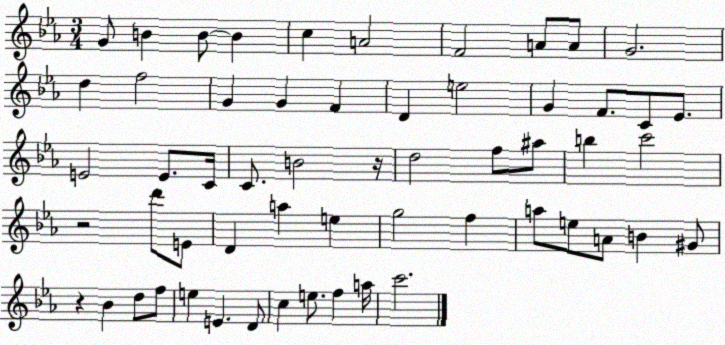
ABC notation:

X:1
T:
M:3/4
L:1/8
K:Eb
G =B2 =B- =B2 | c2 =A4 | F4 =A =A | G6 |
d2 f4 | G2 G2 F2 | D2 =e4 | G2 F3/2 C E3/2 |
=E4 =E3/2 C/2 | C3/2 =B4 z/2 | d4 f ^a | =b2 c'4 |
z4 d' =E | D2 =a2 =e2 | g4 f2 | =a =e =A =B2 ^G |
z2 B2 d f | =e2 =E3 D | c2 =e3/2 f2 =a/2 | c'6 |]